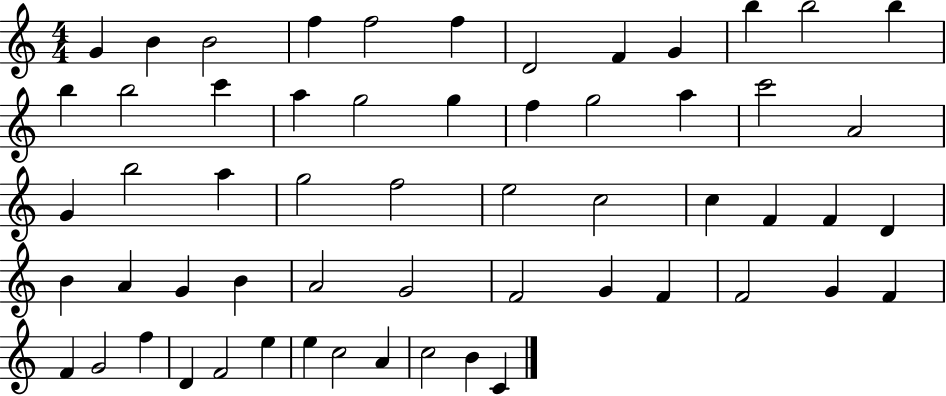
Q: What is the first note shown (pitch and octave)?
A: G4